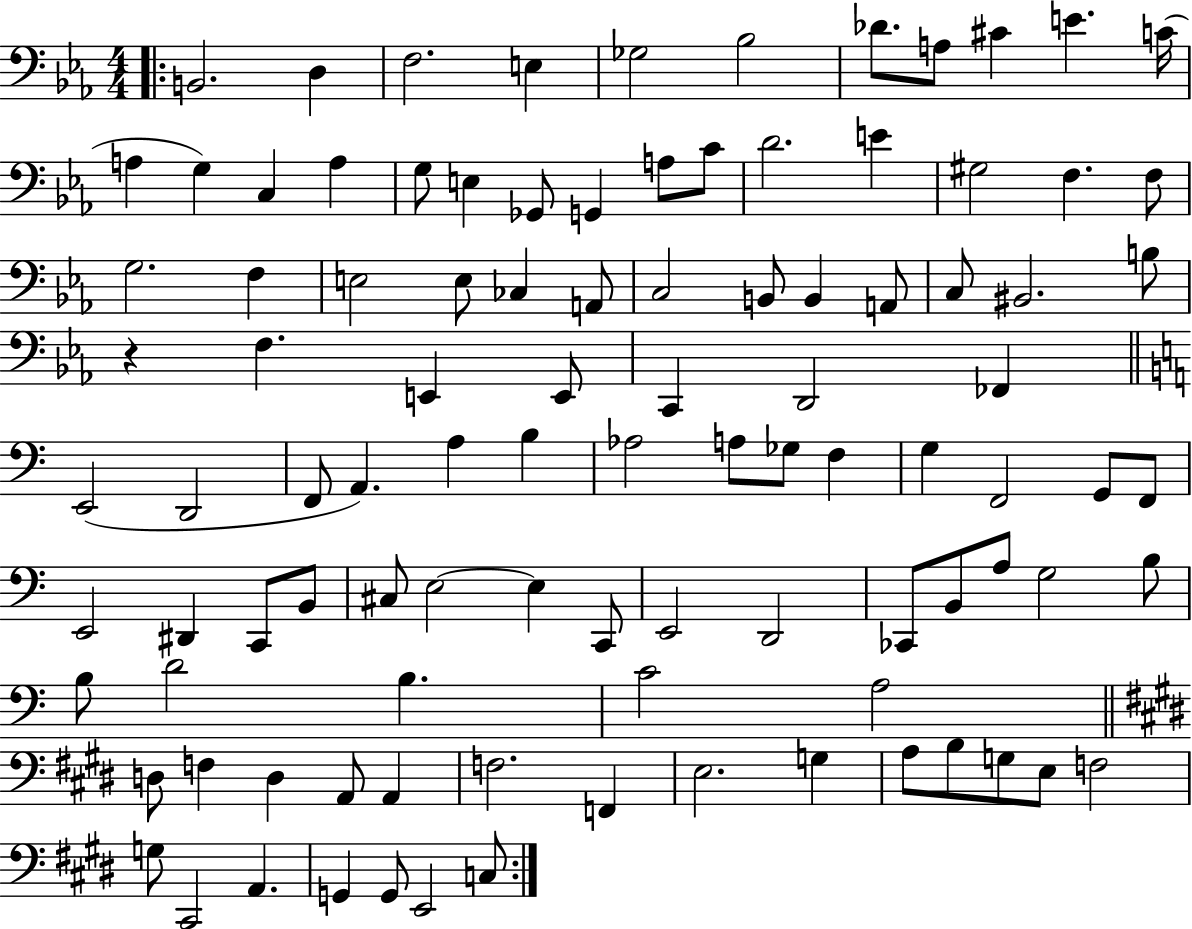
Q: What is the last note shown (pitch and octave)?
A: C3